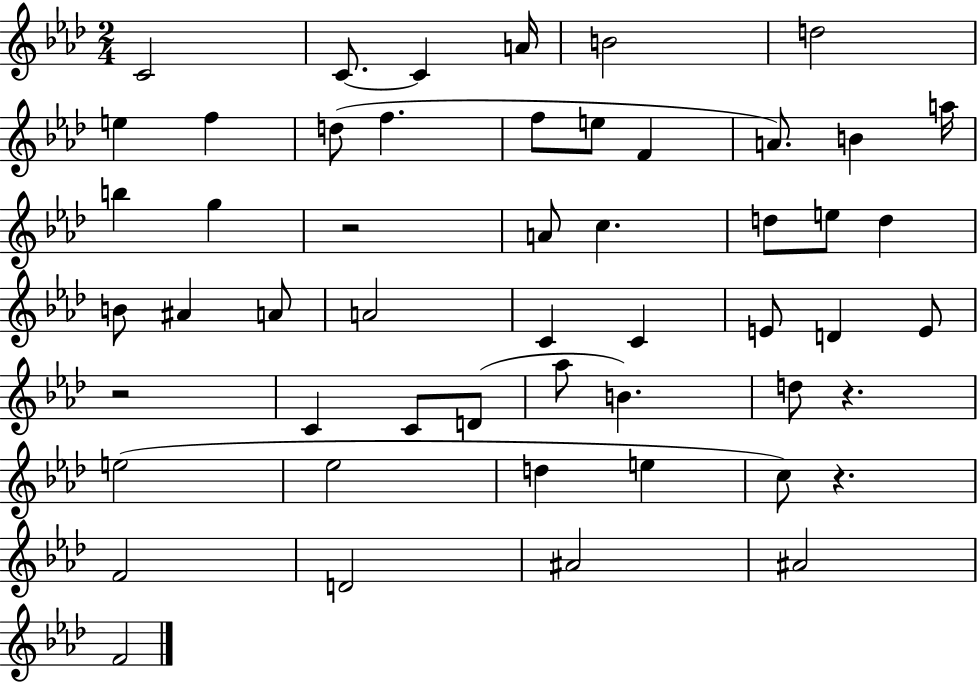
{
  \clef treble
  \numericTimeSignature
  \time 2/4
  \key aes \major
  c'2 | c'8.~ c'4 a'16 | b'2 | d''2 | \break e''4 f''4 | d''8( f''4. | f''8 e''8 f'4 | a'8.) b'4 a''16 | \break b''4 g''4 | r2 | a'8 c''4. | d''8 e''8 d''4 | \break b'8 ais'4 a'8 | a'2 | c'4 c'4 | e'8 d'4 e'8 | \break r2 | c'4 c'8 d'8( | aes''8 b'4.) | d''8 r4. | \break e''2( | ees''2 | d''4 e''4 | c''8) r4. | \break f'2 | d'2 | ais'2 | ais'2 | \break f'2 | \bar "|."
}